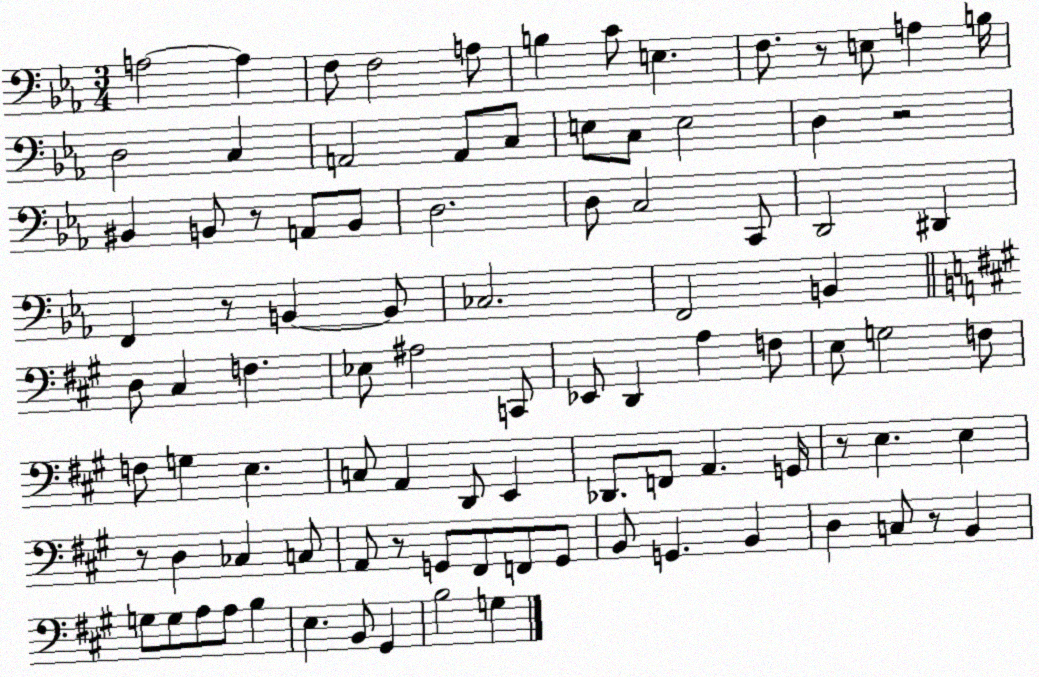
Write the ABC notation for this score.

X:1
T:
M:3/4
L:1/8
K:Eb clef=bass
=A,4- =A,2 | F, F,4 =A, | =B,2 C =E,3 | F,3/2 z =E, =A,2 =B,/2 |
D,4 C,2 | =A,,4 =A,, C, | =E, C, =E,4 | D,2 z4 |
^B,,2 =B,, z =A,, =B,, | D,6 | D, C,4 C,, | D,,4 ^D,,2 |
F,,2 z =B,,2- =B,, | _C,6 | F,,4 =B,,2 ||
K:A clef=bass
D, C,2 =F,3 | _E, ^A,4 =C,, | _E,, D,,2 A,2 =F, | E, =G,4 =F, |
=F, =G,2 E,3 | =C, A,,2 D,, E,,2 | _D,,3/2 =F,, A,,3 =G,,/2 | z E,3 E,2 |
z D,2 _C,2 =C, | A,, z =G,, F,, =F,, =G,, | B,, =G,,3 B,,2 | D,2 =C, z B,,2 |
=G, =G, A, A, B,2 | E,3 B,, G,,2 | B,4 =G,2 |]